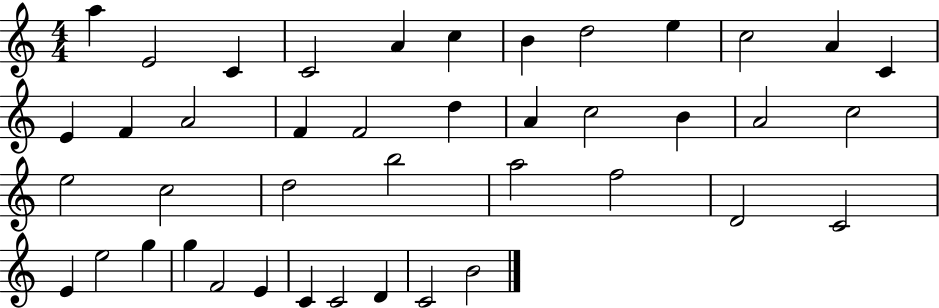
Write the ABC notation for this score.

X:1
T:
M:4/4
L:1/8
K:C
a2 E4 C2 | C4 A2 c2 | B2 d4 e2 | c4 A2 C2 |
E2 F2 A4 | F2 F4 d2 | A2 c4 B2 | A4 c4 |
e4 c4 | d4 b4 | a4 f4 | D4 C4 |
E2 e4 g2 | g2 F4 E2 | C2 C4 D2 | C4 B4 |]